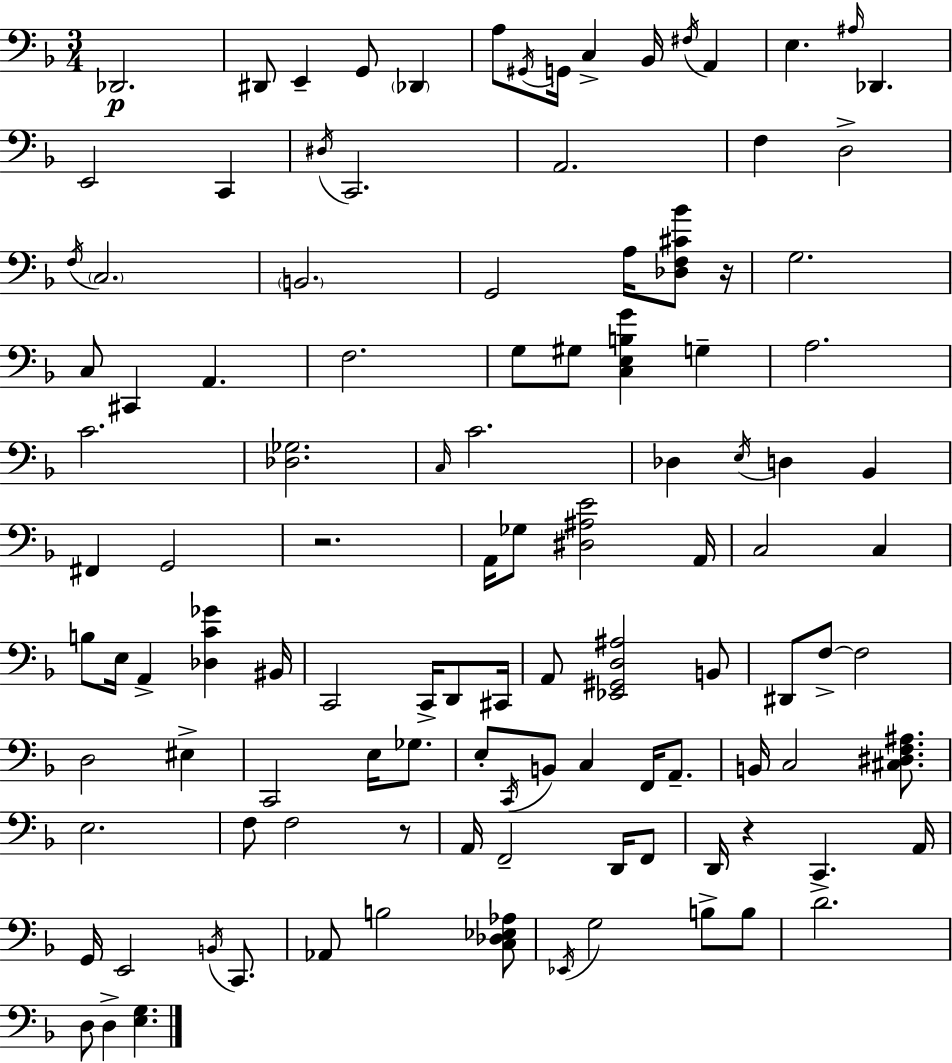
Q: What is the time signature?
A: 3/4